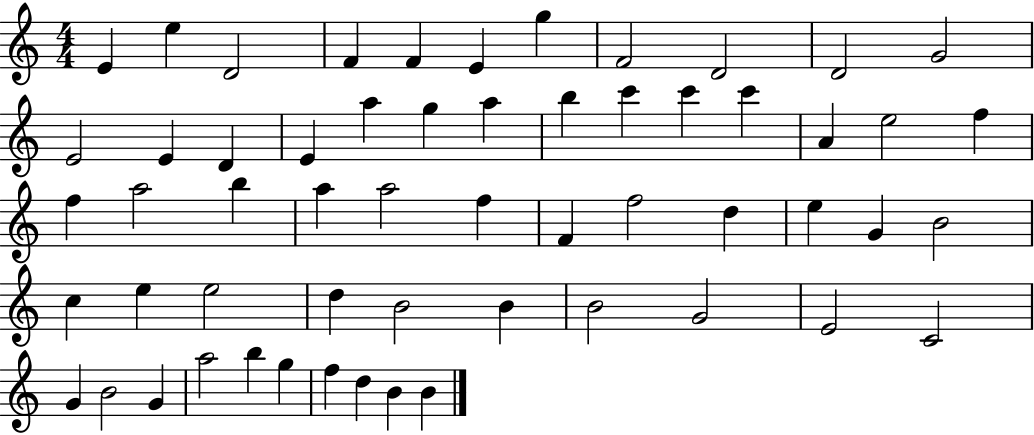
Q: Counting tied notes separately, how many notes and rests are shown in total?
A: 57